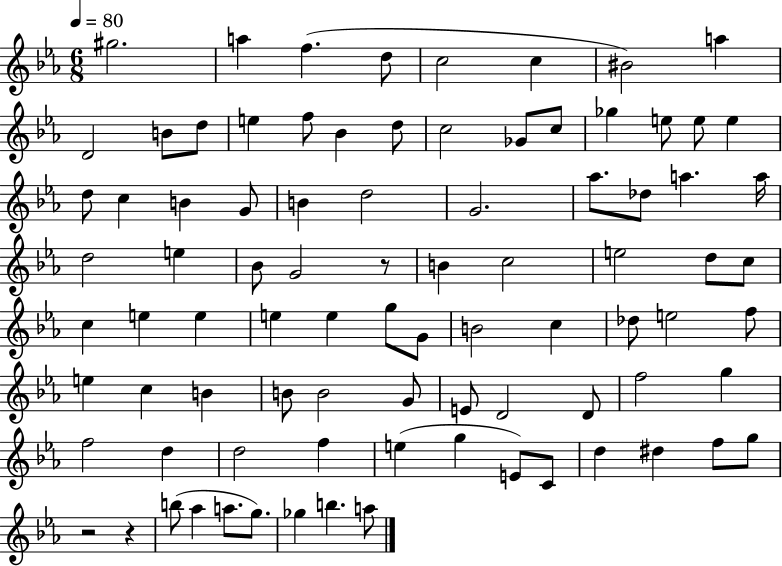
{
  \clef treble
  \numericTimeSignature
  \time 6/8
  \key ees \major
  \tempo 4 = 80
  gis''2. | a''4 f''4.( d''8 | c''2 c''4 | bis'2) a''4 | \break d'2 b'8 d''8 | e''4 f''8 bes'4 d''8 | c''2 ges'8 c''8 | ges''4 e''8 e''8 e''4 | \break d''8 c''4 b'4 g'8 | b'4 d''2 | g'2. | aes''8. des''8 a''4. a''16 | \break d''2 e''4 | bes'8 g'2 r8 | b'4 c''2 | e''2 d''8 c''8 | \break c''4 e''4 e''4 | e''4 e''4 g''8 g'8 | b'2 c''4 | des''8 e''2 f''8 | \break e''4 c''4 b'4 | b'8 b'2 g'8 | e'8 d'2 d'8 | f''2 g''4 | \break f''2 d''4 | d''2 f''4 | e''4( g''4 e'8) c'8 | d''4 dis''4 f''8 g''8 | \break r2 r4 | b''8( aes''4 a''8. g''8.) | ges''4 b''4. a''8 | \bar "|."
}